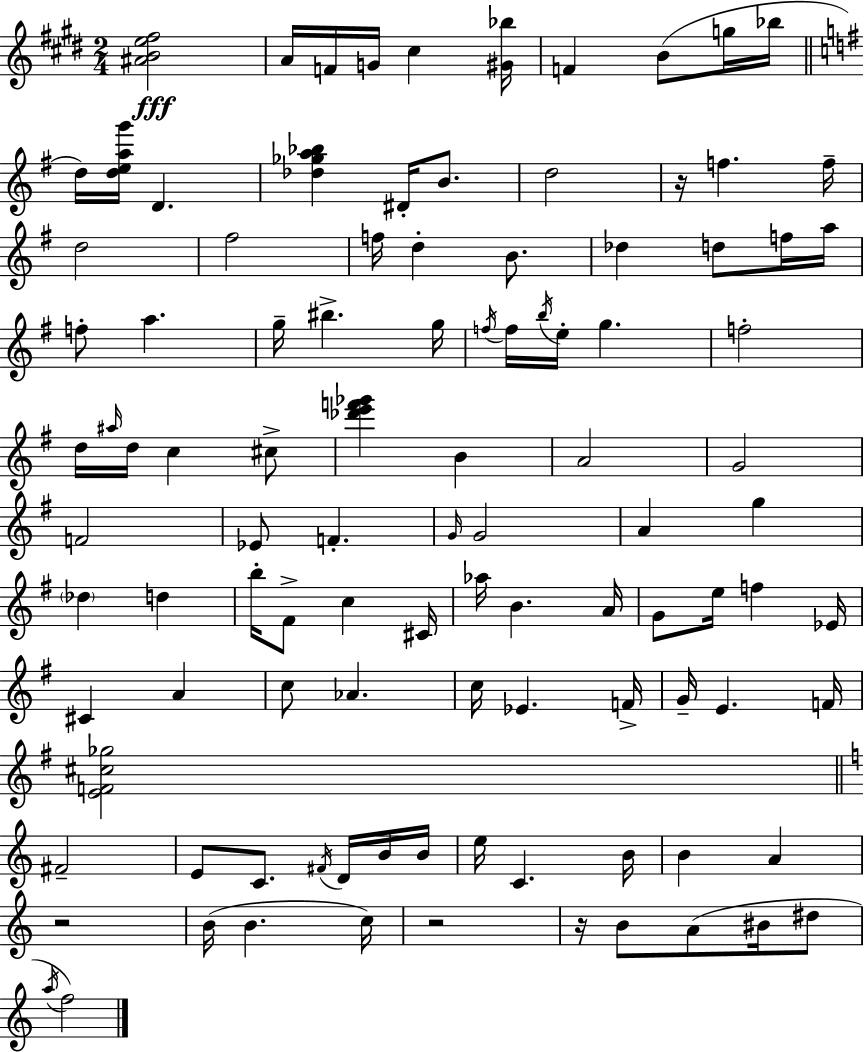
[A#4,B4,E5,F#5]/h A4/s F4/s G4/s C#5/q [G#4,Bb5]/s F4/q B4/e G5/s Bb5/s D5/s [D5,E5,A5,G6]/s D4/q. [Db5,Gb5,A5,Bb5]/q D#4/s B4/e. D5/h R/s F5/q. F5/s D5/h F#5/h F5/s D5/q B4/e. Db5/q D5/e F5/s A5/s F5/e A5/q. G5/s B#5/q. G5/s {F5/s} F5/s {B5/s} E5/s G5/q. F5/h D5/s {A#5/s} D5/s C5/q C#5/e [Db6,E6,F6,Gb6]/q B4/q A4/h G4/h F4/h Eb4/e F4/q. {G4/s} G4/h A4/q G5/q Db5/q D5/q B5/s F#4/e C5/q C#4/s Ab5/s B4/q. A4/s G4/e E5/s F5/q Eb4/s C#4/q A4/q C5/e Ab4/q. C5/s Eb4/q. F4/s G4/s E4/q. F4/s [E4,F4,C#5,Gb5]/h F#4/h E4/e C4/e. {F#4/s} D4/s B4/s B4/s E5/s C4/q. B4/s B4/q A4/q R/h B4/s B4/q. C5/s R/h R/s B4/e A4/e B#4/s D#5/e {A5/s} F5/h